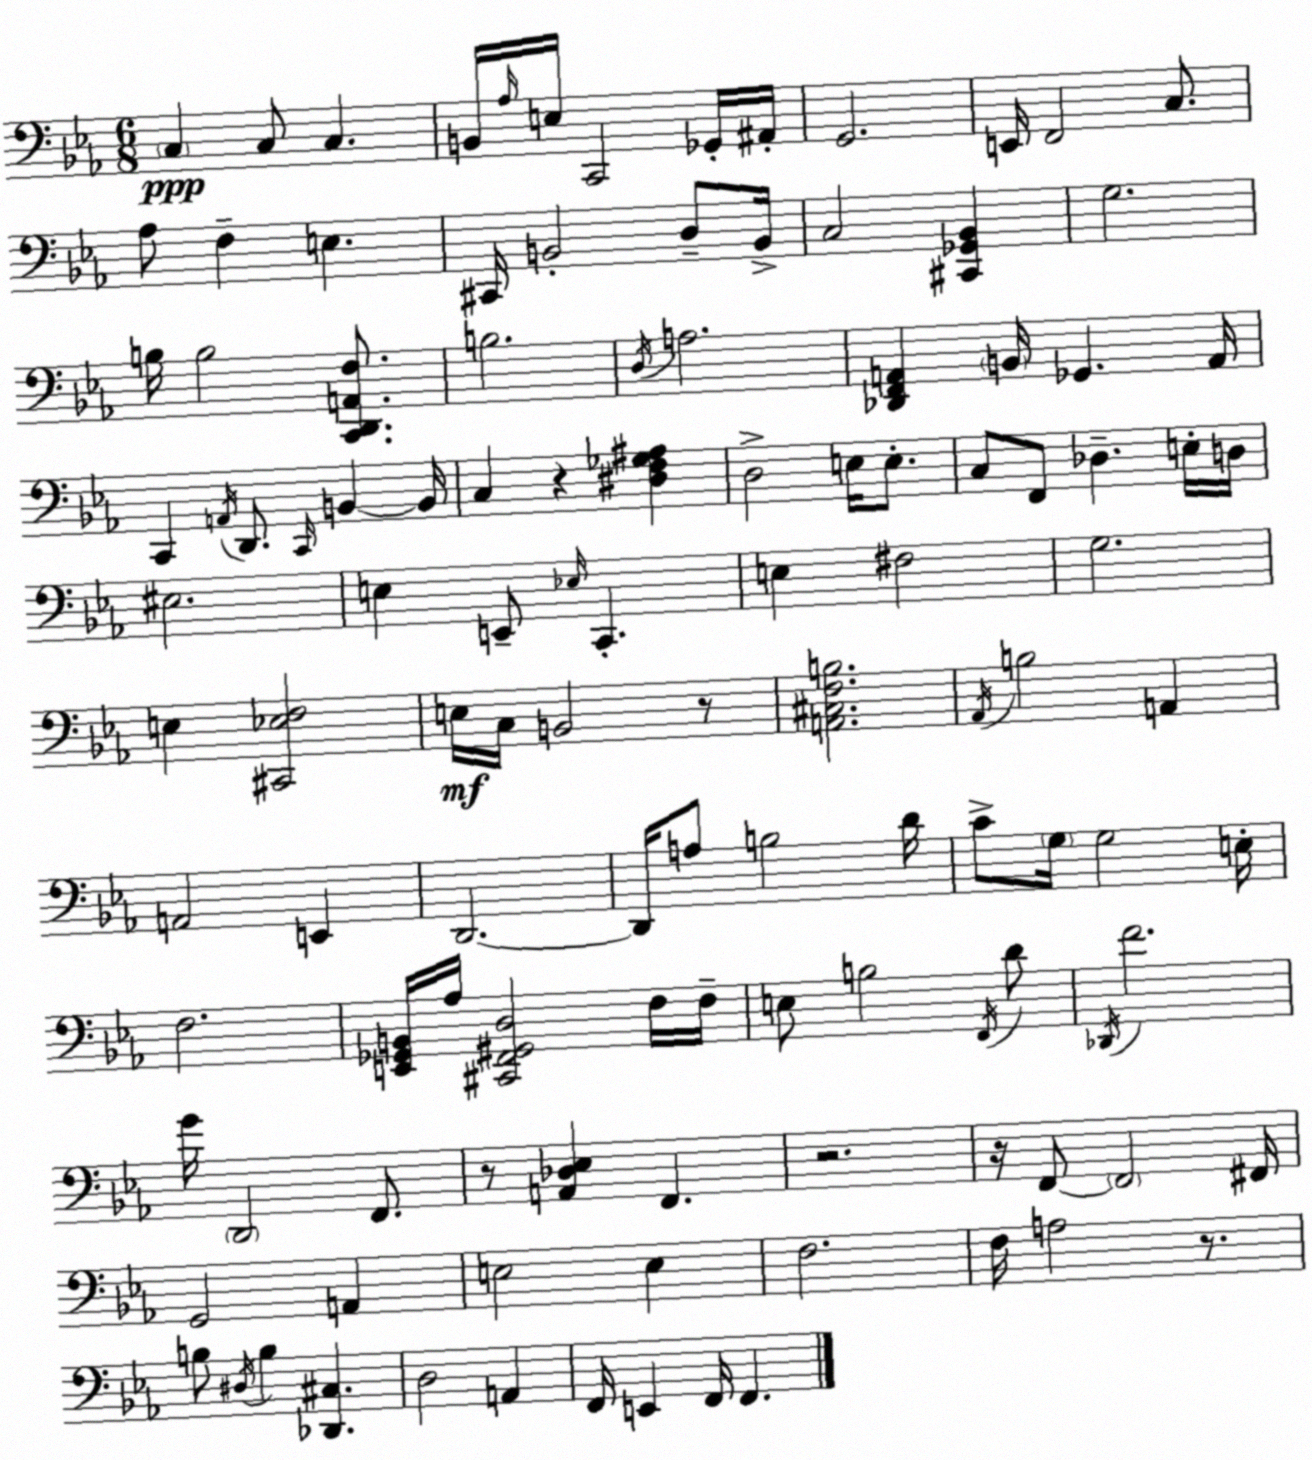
X:1
T:
M:6/8
L:1/8
K:Eb clef=bass
!ppp!C,2 C, C,3 | =B,,/2 {A,/2} =E,/2 C,,4 ._G,,/2 .^A,,/2 | G,,6 | =E,,/2 F,,4 C,3/2 |
A, !tenuto!F,2 =E,3 | ^C,,/2 .=B,,4 !tenuto!D, !accent!=B,,/2 | C,4 [^C,,_G,,B,,]2 | G,6 |
=B,/2 =B,4 [C,,D,,=A,,F,]3/2 | =B,6 | {/D,/2} =A,6 | [_D,,F,,=A,,]2 =B,,/2 _G,,3 =A,,/2 |
C,,2 {/=A,,/2} D,,3/2 {C,,/2} =B,,2- =B,,/2 | C,2 z2 [^D,F,_G,^A,]2 | !accent!D,4 =E,/2 .=E,3/2 | C, F,, !tenuto!_D,3 .=E,/2 =D,/2 |
^E,6 | =E,2 !tenuto!=E,, {_E,/2} .C,,3 | =E,2 ^F,4 | G,6 |
=E,2 [^C,,_E,F,]4 | !mf!=E,/2 C,/2 =B,,4 z | [=A,,^C,F,=B,]6 | {/A,,/2} =B,4 =A,,2 |
=A,,4 =E,,2 | D,,6- | D,,/2 =A, =B,4 D/2 | !accent!C G,/2 G,4 .=E,/2 |
F,6 | [=E,,_G,,=B,,]/2 A,/2 [^C,,F,,^G,,D,]4 F,/2 !tenuto!F,/2 | =E, =B,4 {/F,,/2} D | {/_D,,/2} F6 |
G/2 D,,4 F,,3/2 | z [=A,,_D,E,]2 F,,3 | z6 | z/2 F,,- F,,4 ^F,,/2 |
G,,4 =A,,2 | =E,4 =E,2 | F,6 | F,/2 =A,4 z3/2 |
=B, {/^D,/2} =B,2 [_D,,^C,]3 | D,4 =A,,2 | F,,/2 =E,,2 F,,/2 F,,3 |]